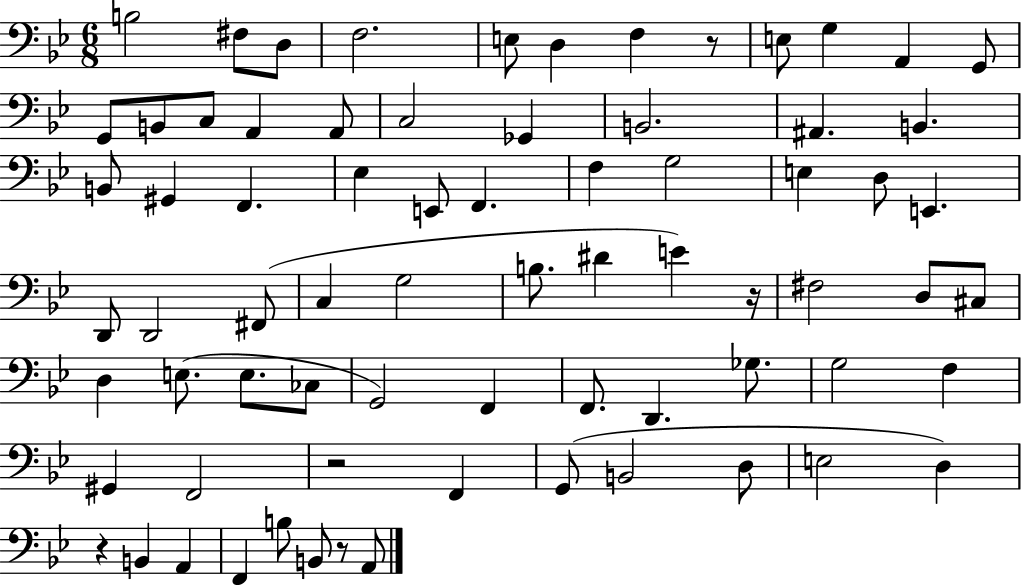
{
  \clef bass
  \numericTimeSignature
  \time 6/8
  \key bes \major
  b2 fis8 d8 | f2. | e8 d4 f4 r8 | e8 g4 a,4 g,8 | \break g,8 b,8 c8 a,4 a,8 | c2 ges,4 | b,2. | ais,4. b,4. | \break b,8 gis,4 f,4. | ees4 e,8 f,4. | f4 g2 | e4 d8 e,4. | \break d,8 d,2 fis,8( | c4 g2 | b8. dis'4 e'4) r16 | fis2 d8 cis8 | \break d4 e8.( e8. ces8 | g,2) f,4 | f,8. d,4. ges8. | g2 f4 | \break gis,4 f,2 | r2 f,4 | g,8( b,2 d8 | e2 d4) | \break r4 b,4 a,4 | f,4 b8 b,8 r8 a,8 | \bar "|."
}